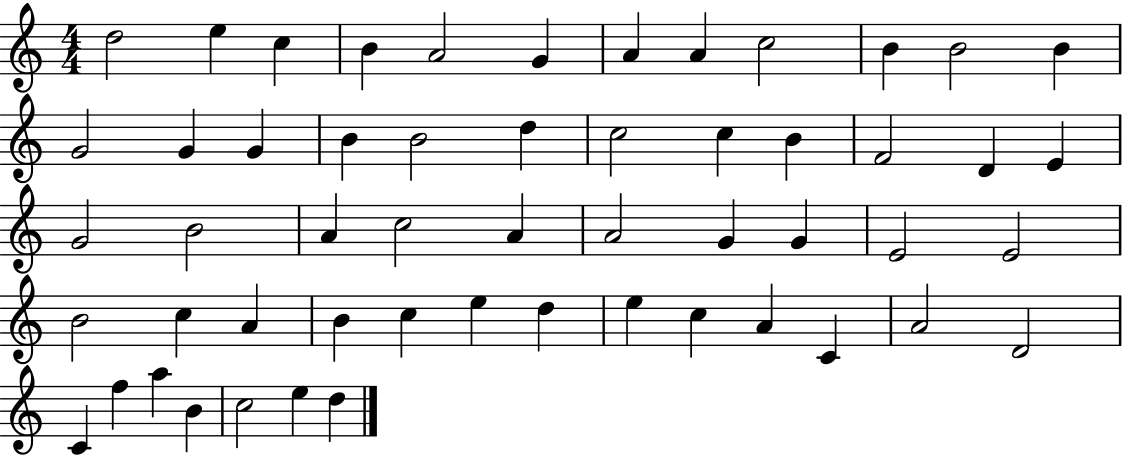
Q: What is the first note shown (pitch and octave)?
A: D5